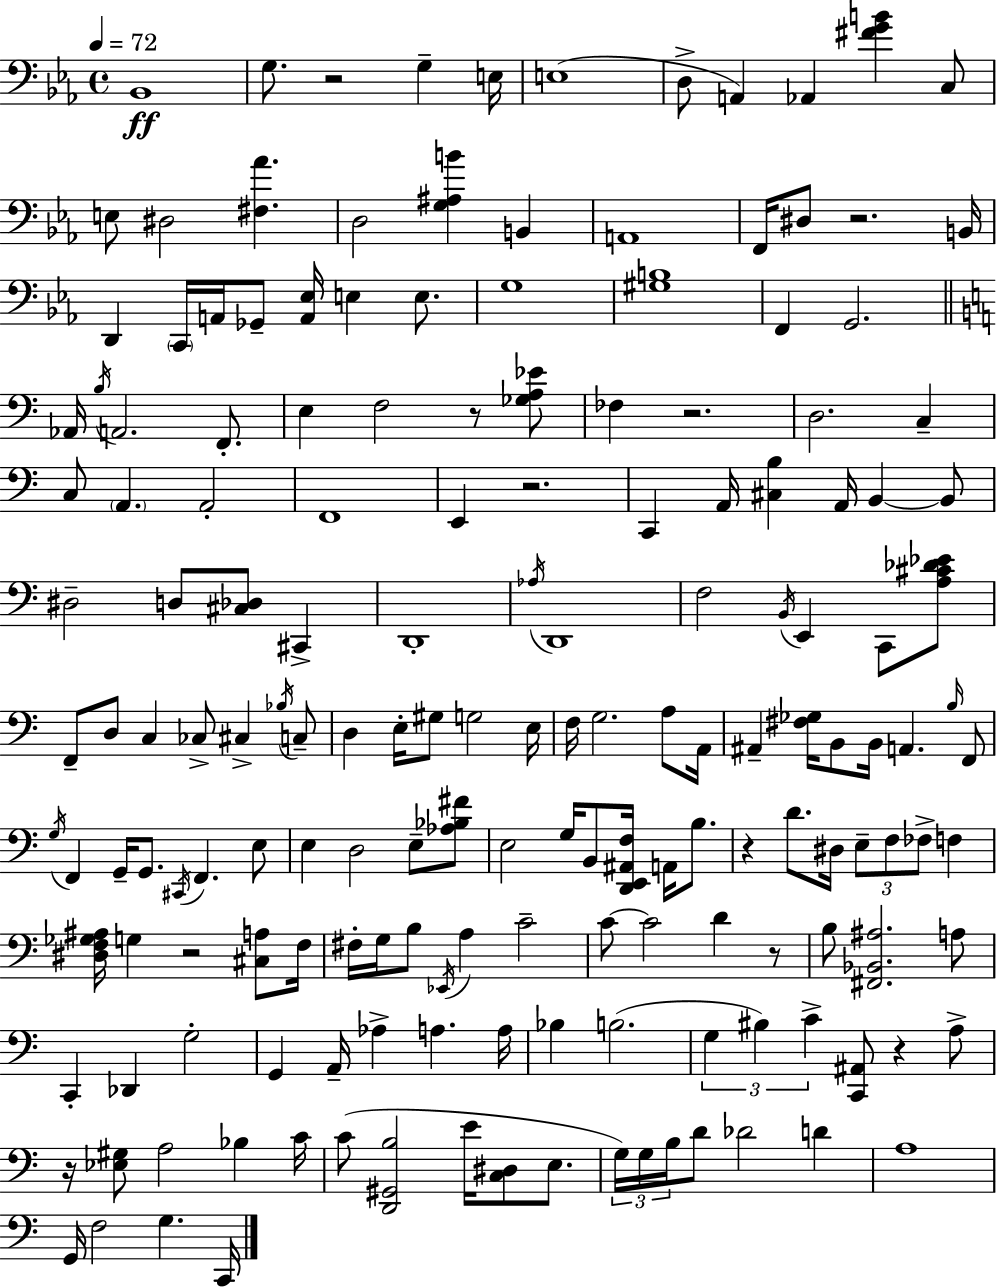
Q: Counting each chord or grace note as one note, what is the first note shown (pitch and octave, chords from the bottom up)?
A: Bb2